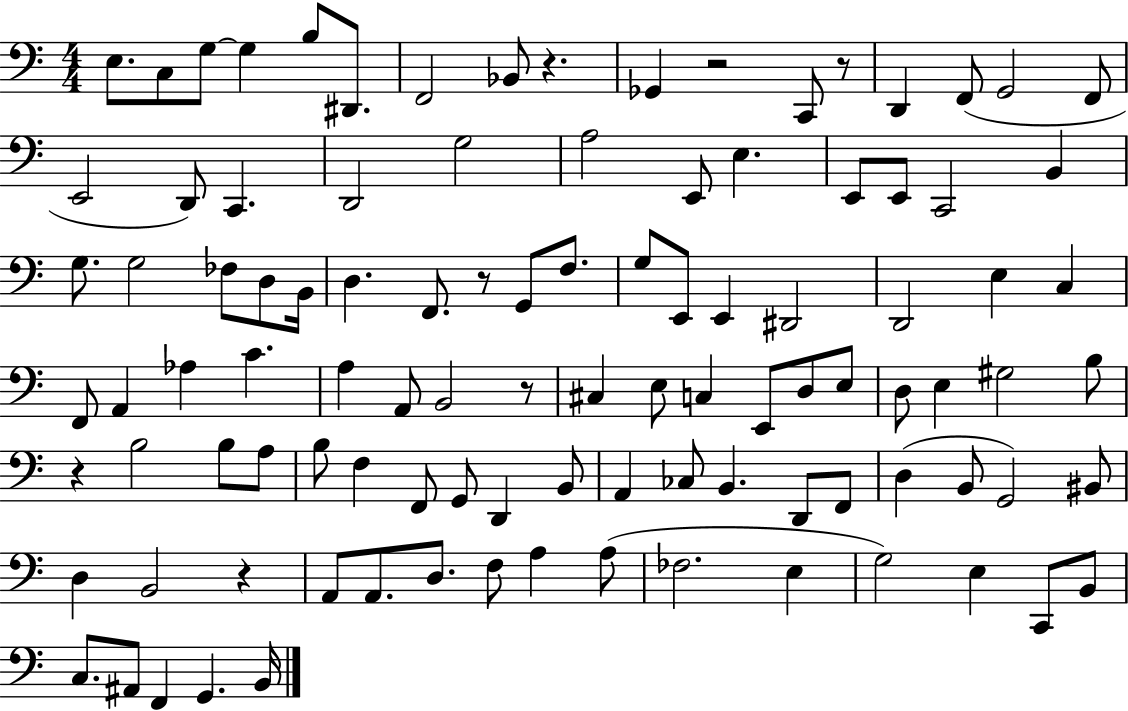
X:1
T:
M:4/4
L:1/8
K:C clef=bass
E,3/2 C, G,- G,2 B, ^D,,3/2 | F,,4 _B,, z3 | _G,,2 z4 C,, z | D,,2 (F,, G,,4 F,, |
E,,4 D,,) C,,3 | D,,4 G,4 | A,4 E,, E,3 | E,, E,, C,,4 B,,2 |
G,3/2 G,4 _F, D, B,,/2 | D,3 F,,3/2 z G,, F,3/2 | G, E,, E,,2 ^D,,4 | D,,4 E,2 C,2 |
F,, A,,2 _A,2 C3 | A,2 A,, B,,4 z | ^C,2 E, =C,2 E,, D, E, | D, E,2 ^G,4 B, |
z2 B,4 B, A, | B, F,2 F,, G,, D,,2 B,, | A,,2 _C, B,,3 D,, F,, | (D,2 B,, G,,4) ^B,, |
D,2 B,,4 z2 | A,, A,,3/2 D,3/2 F, A,2 (A, | _F,6 E,2 | G,4) E,2 C,, B,, |
C,3/2 ^A,, F,,2 G,,3 B,,/2 |]